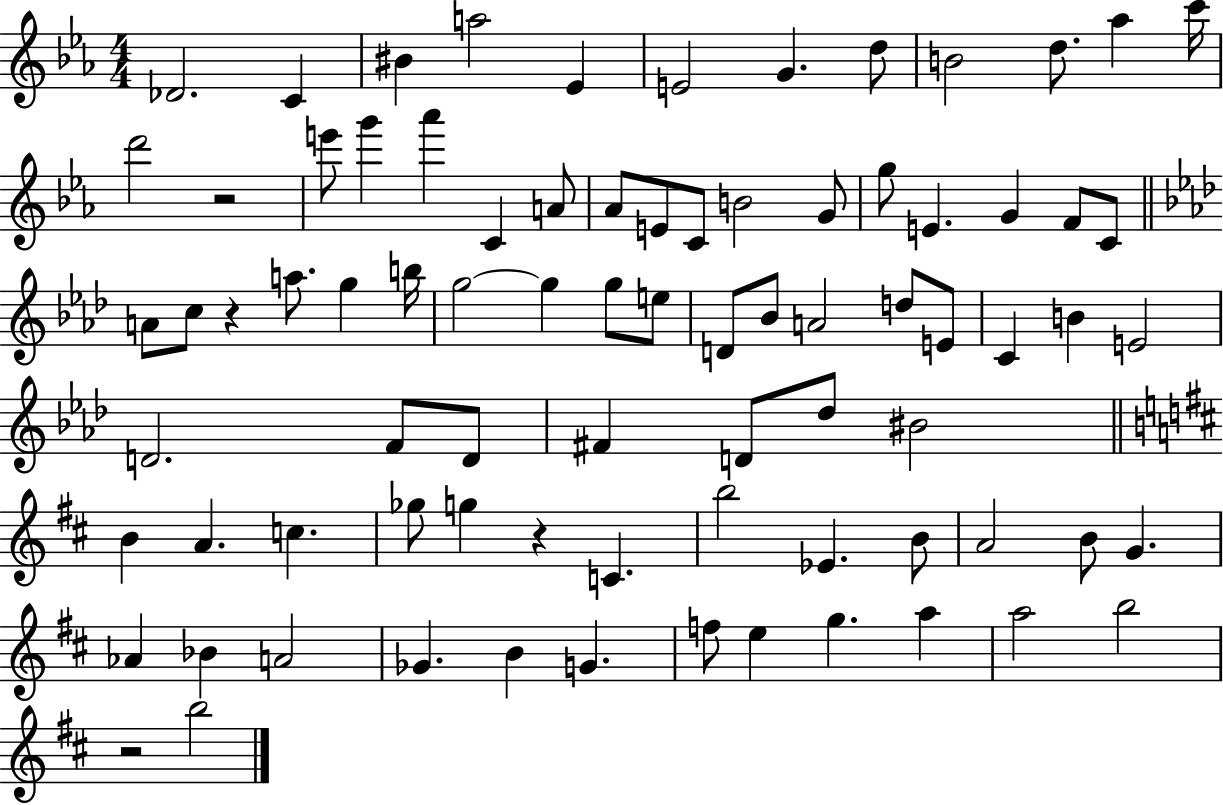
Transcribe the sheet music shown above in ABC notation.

X:1
T:
M:4/4
L:1/8
K:Eb
_D6 C2 | ^B2 =a4 E2 | =E4 G3 d | =B4 d3/2 a2 c'/2 |
d'4 z4 | =e' g'2 a'2 C2 =A | A =E C =B4 G | g =E3 G2 F C ||
K:Ab
=A c z2 =a3/2 g2 =b/2 | g4- g2 g =e | =D B =A4 =d =E | C2 =B2 =E4 |
=D6 F =D | ^F2 =D _d ^B4 ||
K:D
B2 A3 =c3 | _g =g2 z2 =C3 | b4 _E3 B | A4 B G3 |
_A2 _B2 =A4 | _G3 B2 =G3 | =f e2 g3 a2 | a4 b4 |
z4 b4 |]